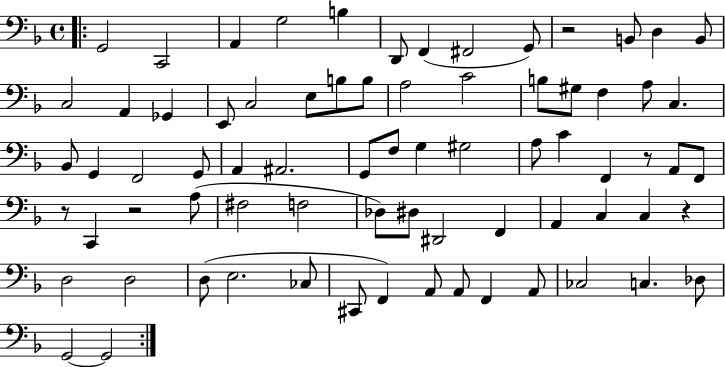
X:1
T:
M:C
L:1/8
K:F clef=bass
|: G,,4 C,,4 | A,,2 G,4 =B,2 | D,, (F,,2 ^F,,4 G,,) | z4 =B,, D,2 =B,, |
C,4 A,,2 _G,,2 | E,, C,4 E, =B, =B, | A,4 C4 | =B, ^G, F,2 A, C,3 |
B,, G,,2 F,,4 G,, | A,,2 ^A,,6 | G,, F, G,2 ^G,4 | A, C2 F,,2 z A,, F,, |
z C,,2 z4 (A, | ^F,4 =F,4 | _D,) ^D, ^D,,4 F,,2 | A,,2 C,2 C,2 z2 |
D,4 D,4 | (D, E,6 _C, | ^C,, F,,2) A,, A,, F,,2 A,, | _C,4 =C,3 _D, |
G,,4- G,,4 :|